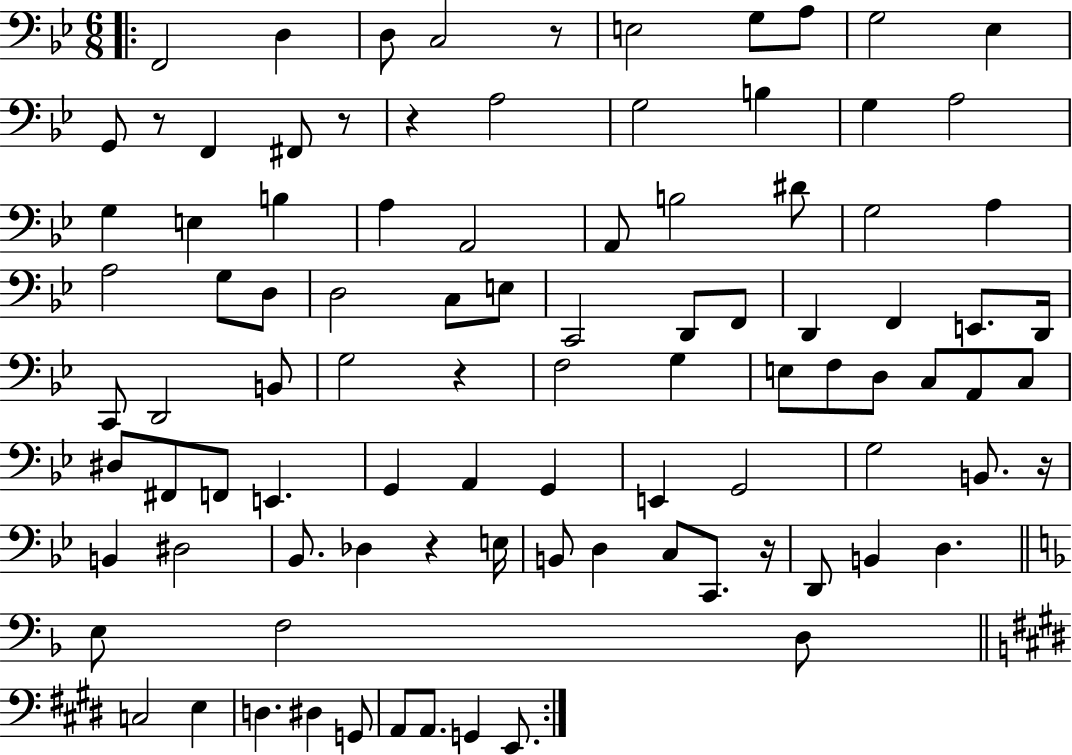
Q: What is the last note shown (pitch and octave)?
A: E2